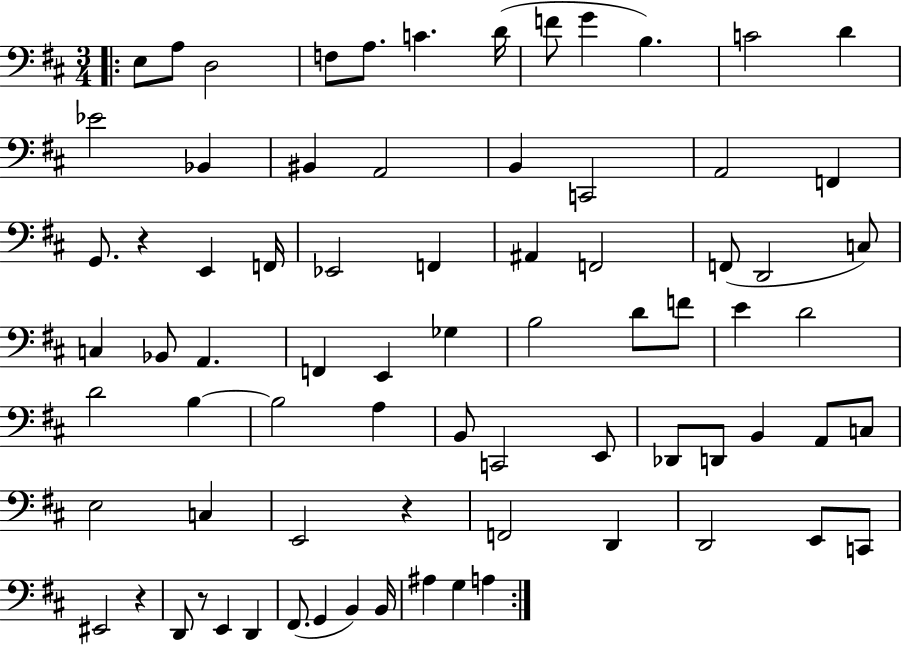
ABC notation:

X:1
T:
M:3/4
L:1/8
K:D clef=bass
|: E, A, D,4 | =F, A,3/2 =C3 (D/2 | =F G2 B,3) | =C4 D2 |
_E4 _B,,2 | ^B,,2 A,,4 | B,,2 =C,,4 | A,,4 =F,,2 |
G,,3/2 z2 E,,2 =F,,/2 | _E,,4 =F,,2 | ^A,,2 =F,,4 | (=F,, D,,4 =C,) |
=C,2 _B,, A,,3 | =F,,2 E,,2 _G,2 | B,4 D =F | E2 D4 |
D4 B,2- | B,4 A,2 | B,, =C,,4 E,, | _D,, =D,, B,,2 A,, =C, |
E,4 =C,2 | E,,4 z2 | =F,,4 D,,2 | D,,4 E,, =C,, |
^E,,4 z2 | D,, z E,,2 D,,2 | (F,,3/2 G,,2 B,,2) B,,/2 | ^A,2 G,2 =A,2 :|